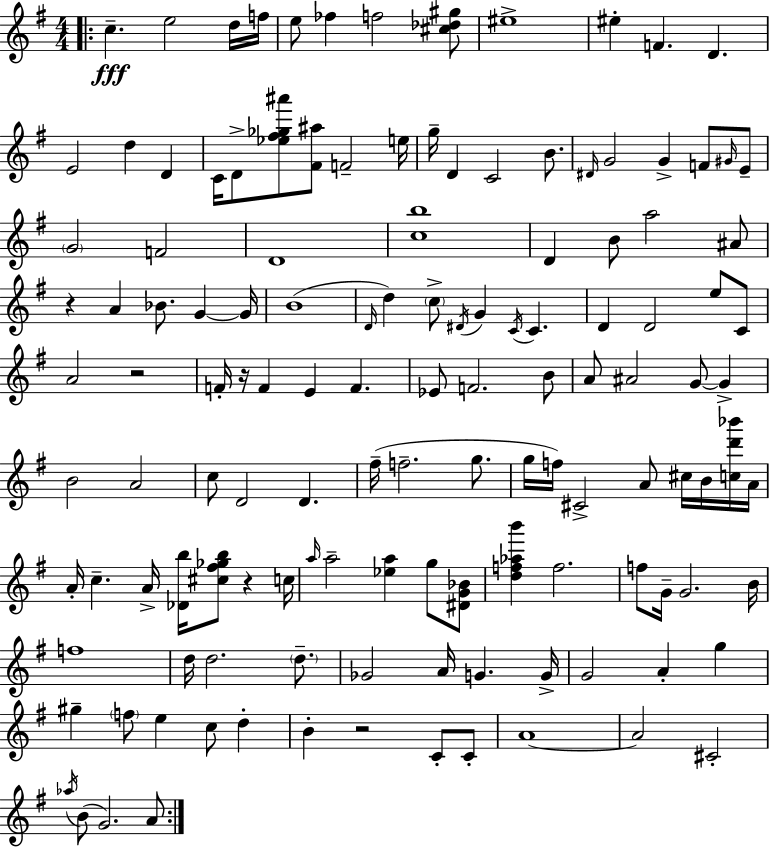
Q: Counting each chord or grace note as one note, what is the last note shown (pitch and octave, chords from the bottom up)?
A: A4